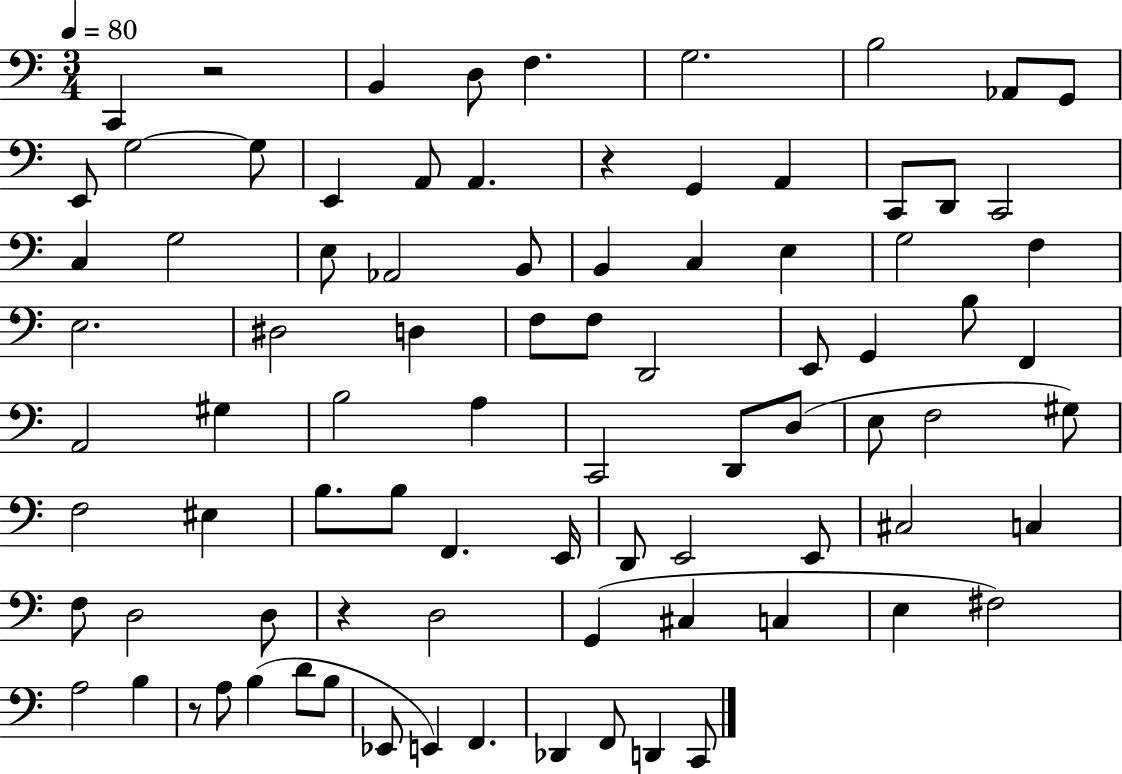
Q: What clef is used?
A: bass